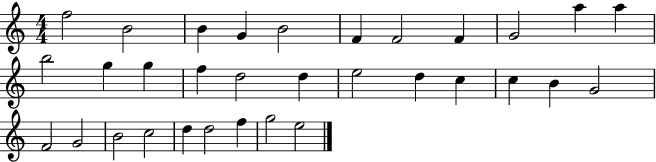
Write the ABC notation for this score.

X:1
T:
M:4/4
L:1/8
K:C
f4 B4 | B2 G2 B4 | F2 F4 F2 | G4 a2 a2 |
b4 g2 g2 | f2 d4 d2 | e4 d2 c2 | c2 B2 G4 |
F4 G4 | B4 c4 | d2 d4 f2 | g4 e4 |]